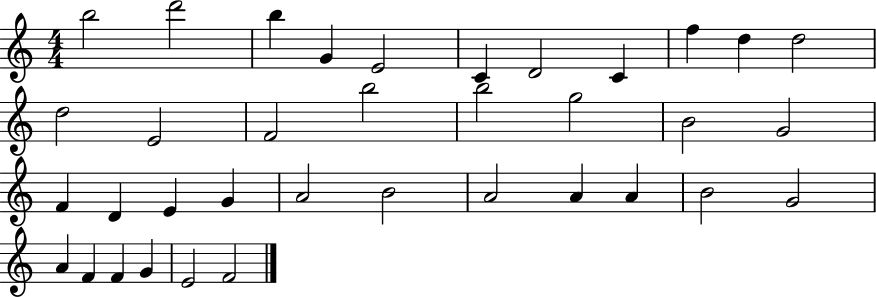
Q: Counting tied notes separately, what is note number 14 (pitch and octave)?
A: F4